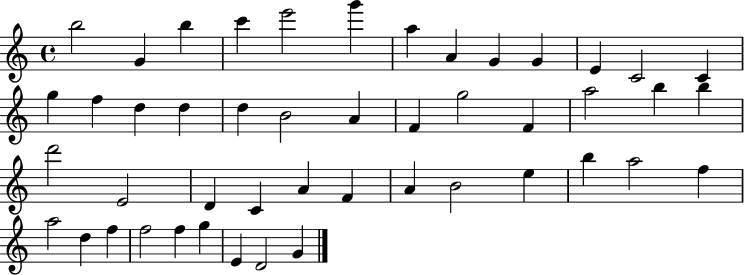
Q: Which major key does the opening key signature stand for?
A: C major